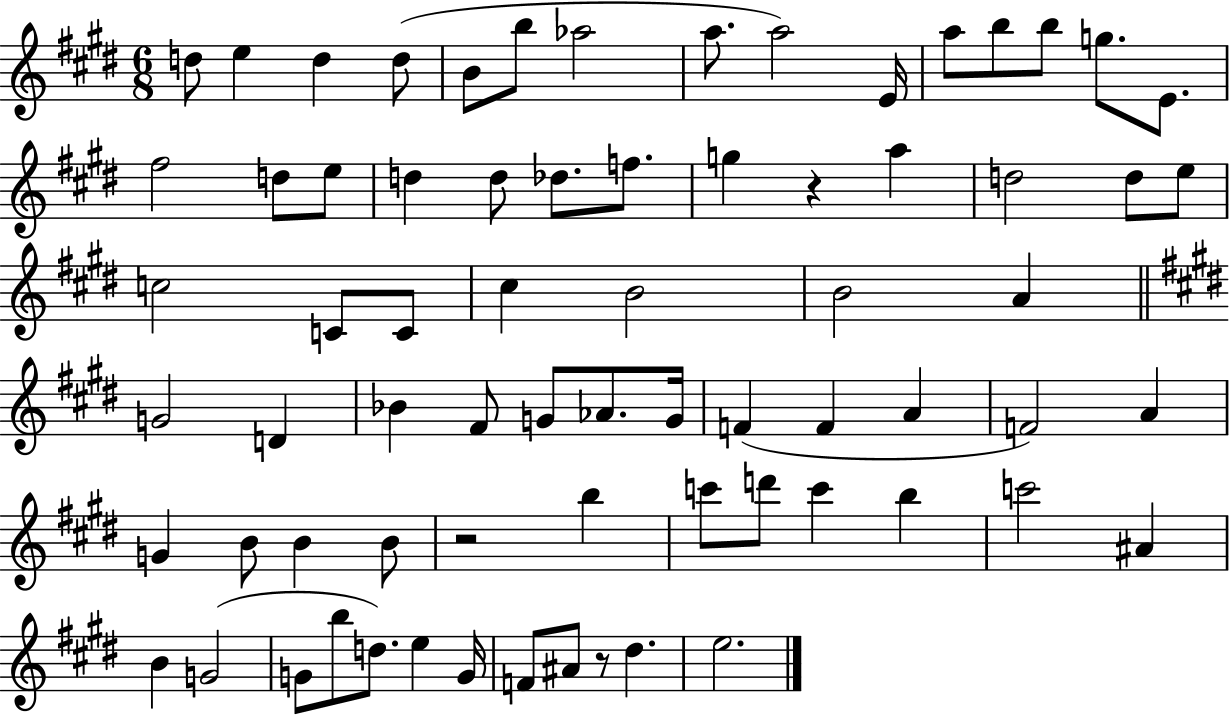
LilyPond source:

{
  \clef treble
  \numericTimeSignature
  \time 6/8
  \key e \major
  d''8 e''4 d''4 d''8( | b'8 b''8 aes''2 | a''8. a''2) e'16 | a''8 b''8 b''8 g''8. e'8. | \break fis''2 d''8 e''8 | d''4 d''8 des''8. f''8. | g''4 r4 a''4 | d''2 d''8 e''8 | \break c''2 c'8 c'8 | cis''4 b'2 | b'2 a'4 | \bar "||" \break \key e \major g'2 d'4 | bes'4 fis'8 g'8 aes'8. g'16 | f'4( f'4 a'4 | f'2) a'4 | \break g'4 b'8 b'4 b'8 | r2 b''4 | c'''8 d'''8 c'''4 b''4 | c'''2 ais'4 | \break b'4 g'2( | g'8 b''8 d''8.) e''4 g'16 | f'8 ais'8 r8 dis''4. | e''2. | \break \bar "|."
}